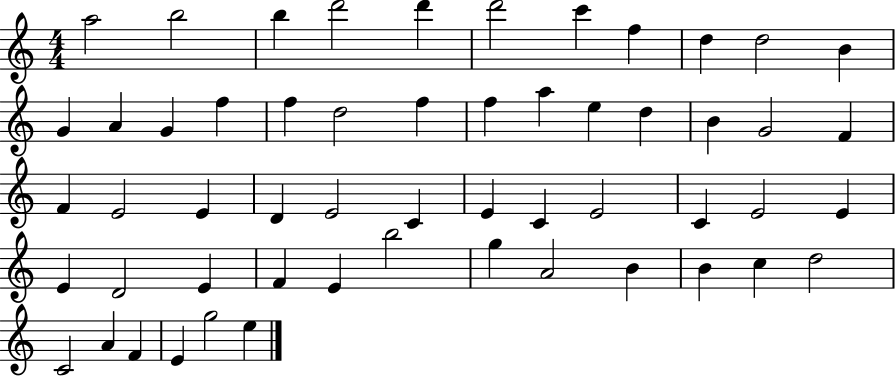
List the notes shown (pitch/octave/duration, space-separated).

A5/h B5/h B5/q D6/h D6/q D6/h C6/q F5/q D5/q D5/h B4/q G4/q A4/q G4/q F5/q F5/q D5/h F5/q F5/q A5/q E5/q D5/q B4/q G4/h F4/q F4/q E4/h E4/q D4/q E4/h C4/q E4/q C4/q E4/h C4/q E4/h E4/q E4/q D4/h E4/q F4/q E4/q B5/h G5/q A4/h B4/q B4/q C5/q D5/h C4/h A4/q F4/q E4/q G5/h E5/q